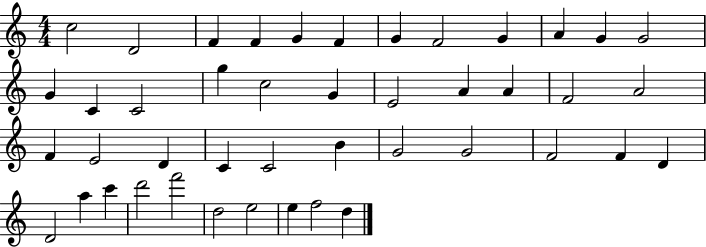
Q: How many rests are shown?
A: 0